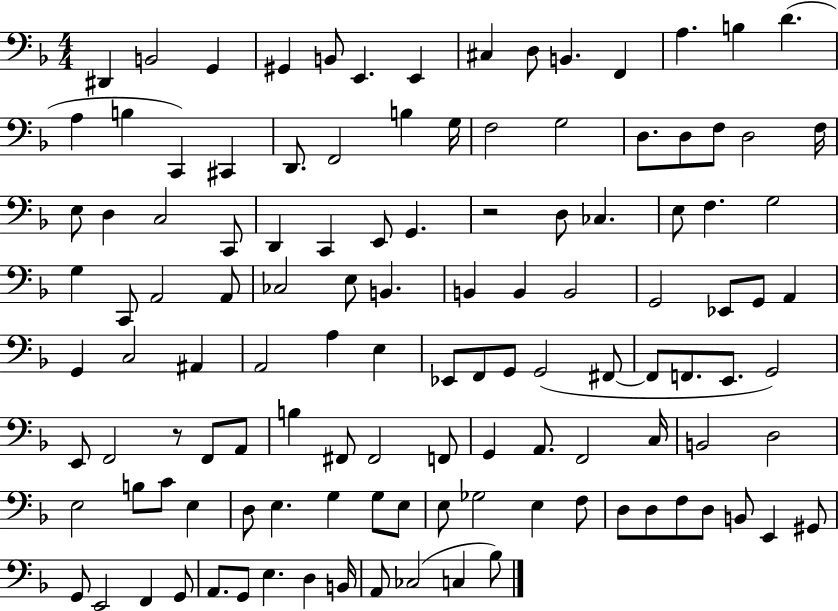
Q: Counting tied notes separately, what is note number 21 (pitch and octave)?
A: B3